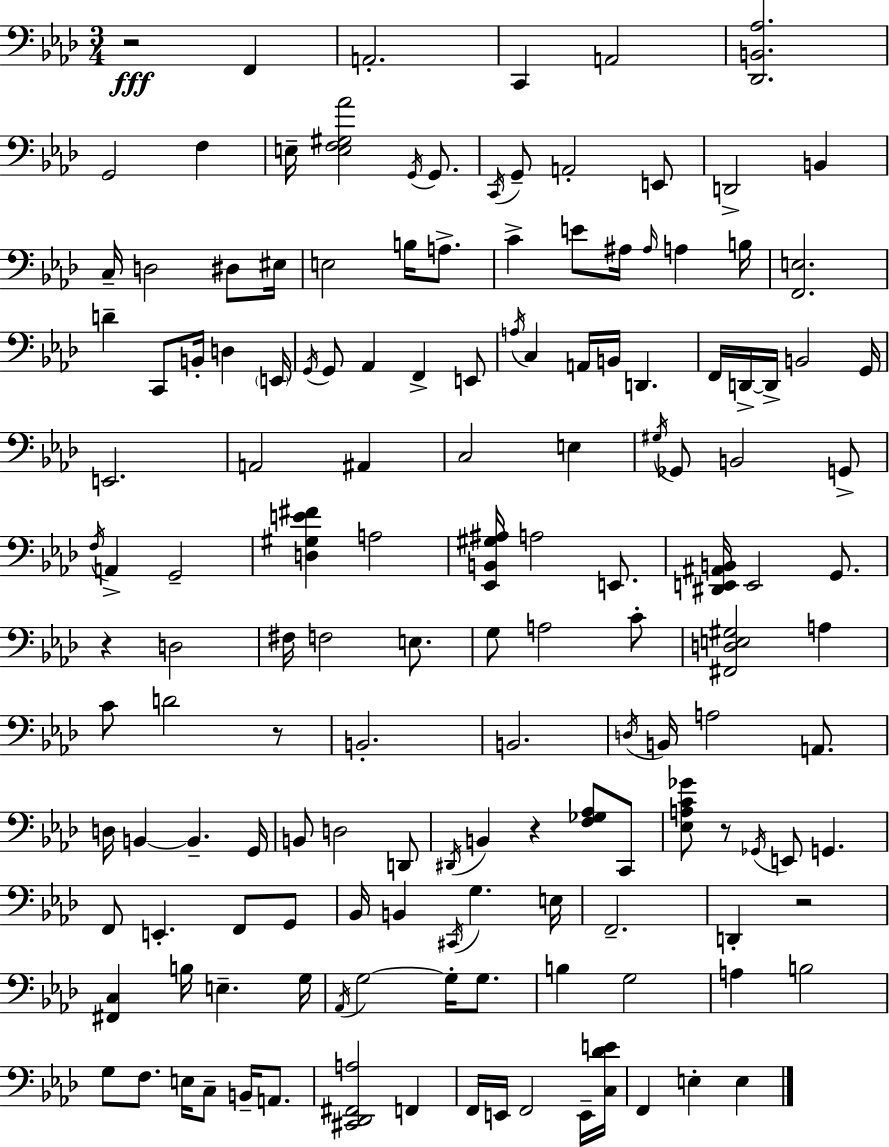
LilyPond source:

{
  \clef bass
  \numericTimeSignature
  \time 3/4
  \key aes \major
  r2\fff f,4 | a,2.-. | c,4 a,2 | <des, b, aes>2. | \break g,2 f4 | e16-- <e f gis aes'>2 \acciaccatura { g,16 } g,8. | \acciaccatura { c,16 } g,8-- a,2-. e,8 | d,2-> b,4 | \break c16-- d2 dis8 eis16 | e2 b16 a8.-> | c'4-> e'8 ais16 \grace { ais16 } a4 b16 | <f, e>2. | \break d'4-- c,8 b,16-. d4 \parenthesize e,16 | \acciaccatura { g,16 } g,8 aes,4 f,4-> e,8 | \acciaccatura { a16 } c4 a,16 b,16 d,4. | f,16 d,16->~ d,16-> b,2 g,16 | \break e,2. | a,2 ais,4 | c2 e4 | \acciaccatura { gis16 } ges,8 b,2 g,8-> | \break \acciaccatura { f16 } a,4-> g,2-- | <d gis e' fis'>4 a2 | <ees, b, gis ais>16 a2 e,8. | <dis, e, ais, b,>16 e,2 g,8. | \break r4 d2 | fis16 f2 e8. | g8 a2 c'8-. | <fis, d e gis>2 a4 | \break c'8 d'2 r8 | b,2.-. | b,2. | \acciaccatura { d16 } b,16 a2 a,8. | \break d16 b,4~ b,4.-- g,16 | b,8 d2 d,8 | \acciaccatura { dis,16 } b,4 r4 <f ges aes>8 c,8 | <ees a c' ges'>8 r8 \acciaccatura { ges,16 } e,8 g,4. | \break f,8 e,4.-. f,8 g,8 | bes,16 b,4 \acciaccatura { cis,16 } g4. e16 | f,2.-- | d,4-. r2 | \break <fis, c>4 b16 e4.-- g16 | \acciaccatura { aes,16 } g2~ g16-. g8. | b4 g2 | a4 b2 | \break g8 f8. e16 c8-- b,16-- a,8. | <cis, des, fis, a>2 f,4 | f,16 e,16 f,2 e,16-- <c des' e'>16 | f,4 e4-. e4 | \break \bar "|."
}